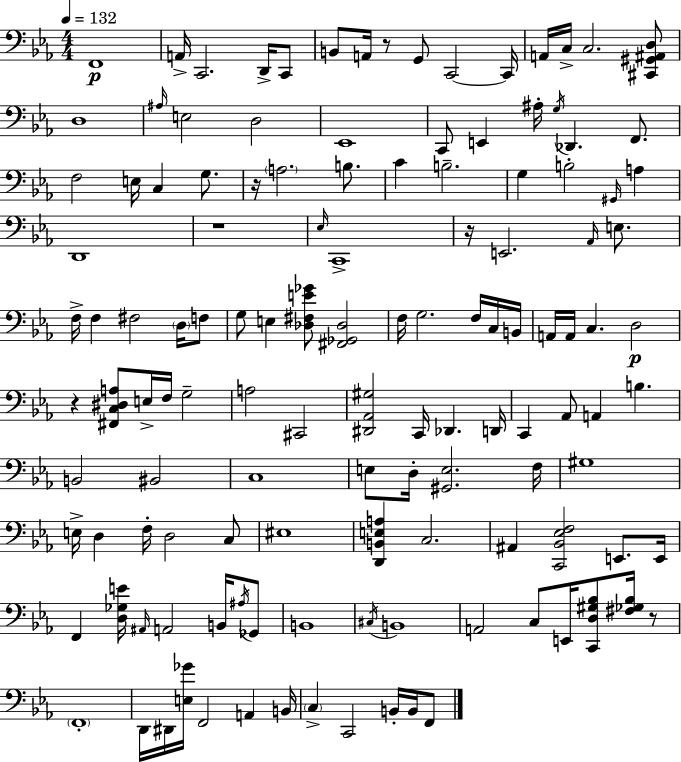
{
  \clef bass
  \numericTimeSignature
  \time 4/4
  \key c \minor
  \tempo 4 = 132
  f,1\p | a,16-> c,2. d,16-> c,8 | b,8 a,16 r8 g,8 c,2~ c,16 | a,16 c16-> c2. <cis, gis, ais, d>8 | \break d1 | \grace { ais16 } e2 d2 | ees,1 | c,8 e,4 ais16-. \acciaccatura { g16 } des,4. f,8. | \break f2 e16 c4 g8. | r16 \parenthesize a2. b8. | c'4 b2.-- | g4 b2-. \grace { gis,16 } a4 | \break d,1 | r1 | \grace { ees16 } c,1-> | r16 e,2. \grace { aes,16 } e8. | \break f16-> f4 fis2 \parenthesize d16 f8 | g8 e4 <des fis e' ges'>8 <fis, ges, des>2 | f16 g2. f16 c16 b,16 | a,16 a,16 c4. d2\p | \break r4 <fis, c dis a>8 e16-> f16 g2-- | a2 cis,2 | <dis, aes, gis>2 c,16 des,4. d,16 | c,4 aes,8 a,4 b4. | \break b,2 bis,2 | c1 | e8 d16-. <gis, e>2. f16 | gis1 | \break e16-> d4 f16-. d2 c8 | eis1 | <d, b, e a>4 c2. | ais,4 <c, bes, ees f>2 e,8. e,16 | \break f,4 <d ges e'>16 \grace { ais,16 } a,2 b,16 \acciaccatura { ais16 } ges,8 | b,1 | \acciaccatura { cis16 } b,1 | a,2 c8 e,16 <c, d gis bes>8 <fis ges bes>16 r8 | \break \parenthesize f,1-. | d,16 dis,16 <e ges'>16 f,2 a,4 b,16 | \parenthesize c4-> c,2 b,16-. b,16 f,8 | \bar "|."
}